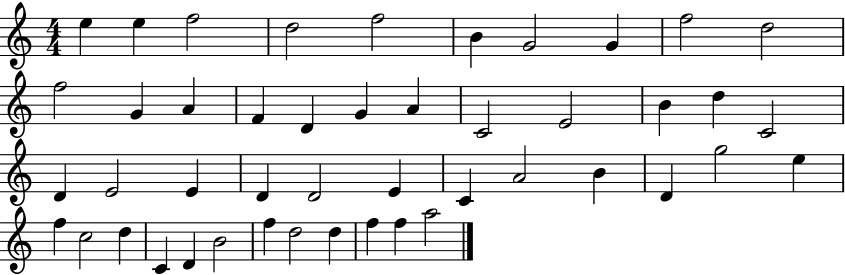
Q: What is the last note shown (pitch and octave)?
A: A5